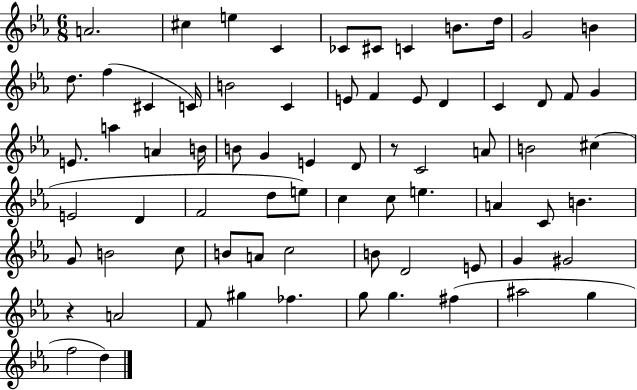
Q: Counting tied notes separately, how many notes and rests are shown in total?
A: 72